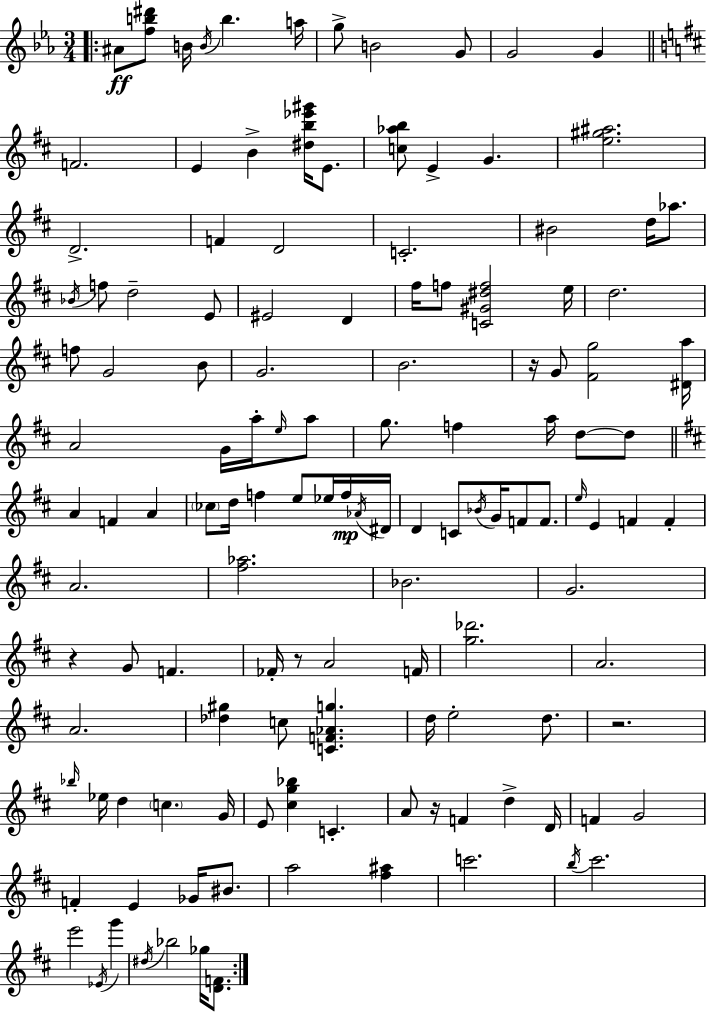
A#4/e [F5,B5,D#6]/e B4/s {B4/s} B5/q. A5/s G5/e B4/h G4/e G4/h G4/q F4/h. E4/q B4/q [D#5,B5,Eb6,G#6]/s E4/e. [C5,Ab5,B5]/e E4/q G4/q. [E5,G#5,A#5]/h. D4/h. F4/q D4/h C4/h. B#4/h D5/s Ab5/e. {Bb4/s} F5/e D5/h E4/e E#4/h D4/q F#5/s F5/e [C4,G#4,D#5,F5]/h E5/s D5/h. F5/e G4/h B4/e G4/h. B4/h. R/s G4/e [F#4,G5]/h [D#4,A5]/s A4/h G4/s A5/s {E5/s} A5/e G5/e. F5/q A5/s D5/e D5/e A4/q F4/q A4/q Cb5/e D5/s F5/q E5/e Eb5/s F5/s {Ab4/s} D#4/s D4/q C4/e {Bb4/s} G4/s F4/e F4/e. {E5/s} E4/q F4/q F4/q A4/h. [F#5,Ab5]/h. Bb4/h. G4/h. R/q G4/e F4/q. Fb4/s R/e A4/h F4/s [G5,Db6]/h. A4/h. A4/h. [Db5,G#5]/q C5/e [C4,F4,Ab4,G5]/q. D5/s E5/h D5/e. R/h. {Bb5/s} Eb5/s D5/q C5/q. G4/s E4/e [C#5,G5,Bb5]/q C4/q. A4/e R/s F4/q D5/q D4/s F4/q G4/h F4/q E4/q Gb4/s B#4/e. A5/h [F#5,A#5]/q C6/h. {B5/s} C#6/h. E6/h {Eb4/s} G6/q {D#5/s} Bb5/h Gb5/s [D4,F4]/e.